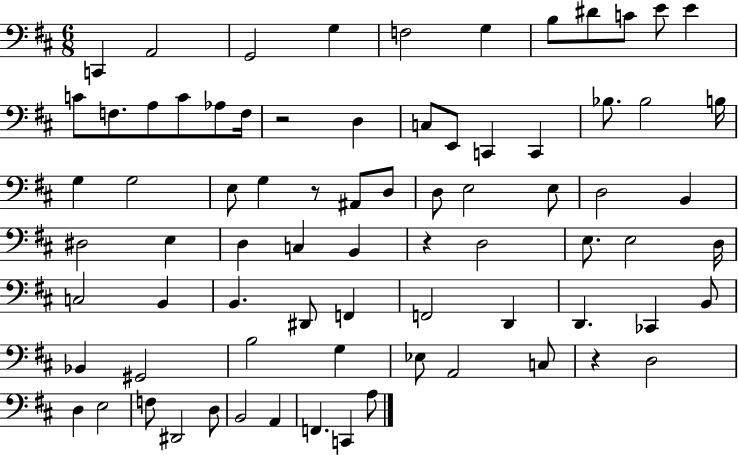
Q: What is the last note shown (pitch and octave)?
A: A3